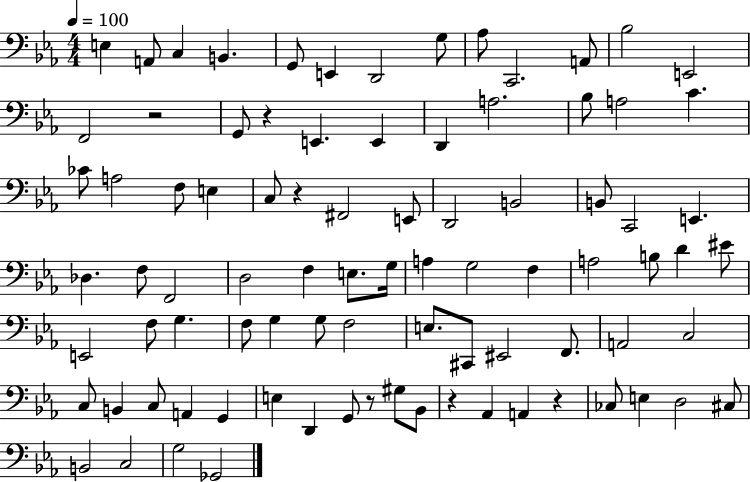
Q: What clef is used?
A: bass